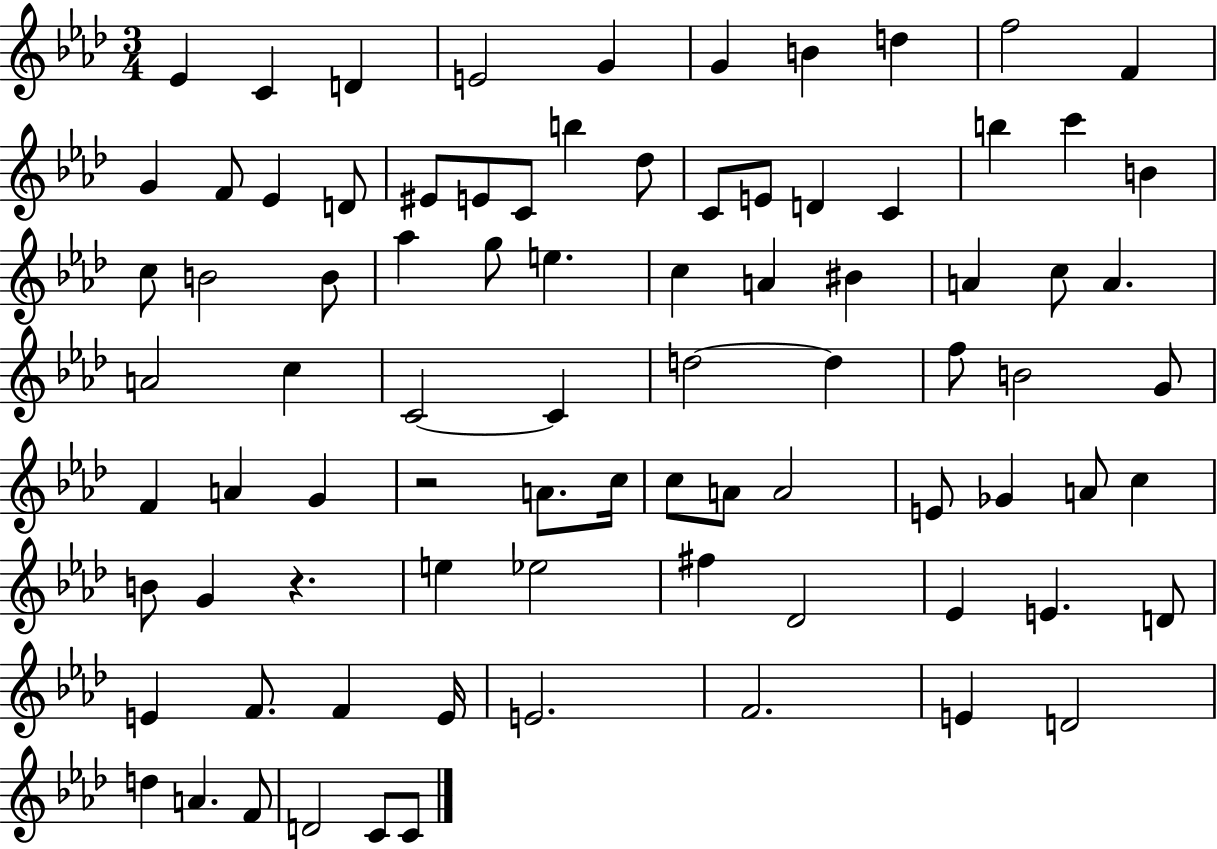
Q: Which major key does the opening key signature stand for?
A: Ab major